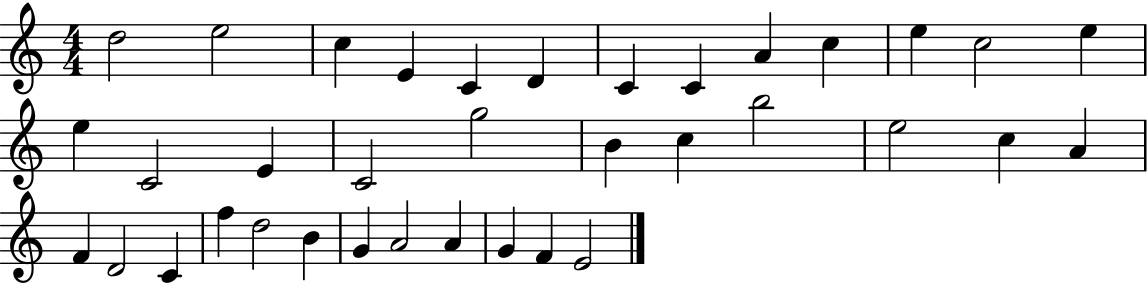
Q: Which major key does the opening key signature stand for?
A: C major